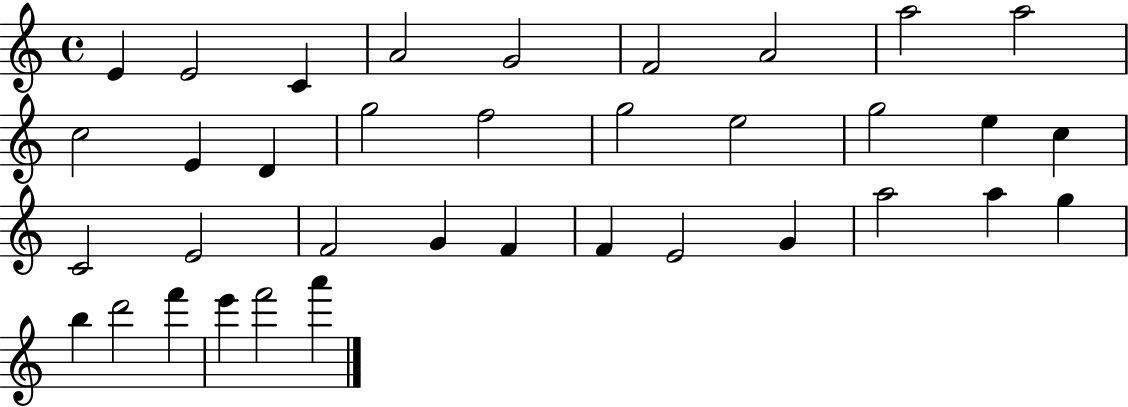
{
  \clef treble
  \time 4/4
  \defaultTimeSignature
  \key c \major
  e'4 e'2 c'4 | a'2 g'2 | f'2 a'2 | a''2 a''2 | \break c''2 e'4 d'4 | g''2 f''2 | g''2 e''2 | g''2 e''4 c''4 | \break c'2 e'2 | f'2 g'4 f'4 | f'4 e'2 g'4 | a''2 a''4 g''4 | \break b''4 d'''2 f'''4 | e'''4 f'''2 a'''4 | \bar "|."
}